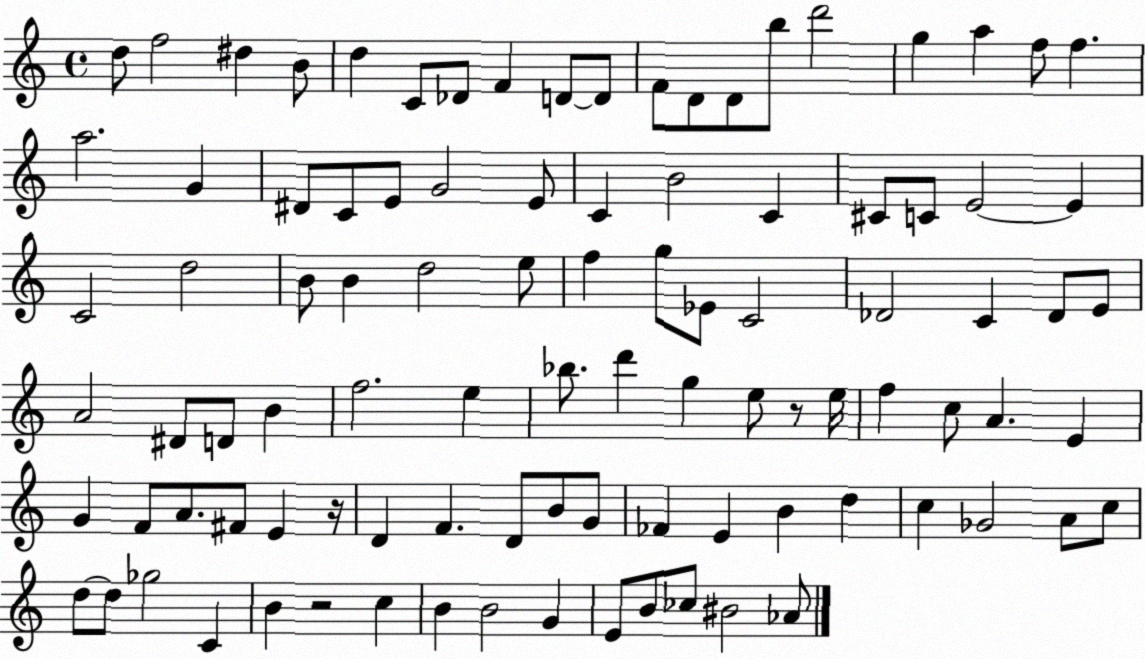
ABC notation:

X:1
T:
M:C
L:1/8
K:C
d f4 ^d2 B | d2 C _D F2 =D- =D | F D D b d'4 | g2 a2 f f3 |
a6 G2 | ^D C E G4 E | C2 B4 C2 | ^C =C E4- E2 |
C4 d4 | B B2 d4 e | f2 g _E C4 | _D4 C2 _D E |
A4 ^D =D B2 | f6 e2 | _b3/2 d'2 g2 e z e/2 | f2 c A3 E2 |
G2 F A3/2 ^F E2 z/2 | D2 F3 D B G | _F2 E2 B2 d2 | c2 _G4 A c |
d- d _g4 C2 | B2 z4 c2 | B2 B4 G2 | E B _c ^B4 _A |]